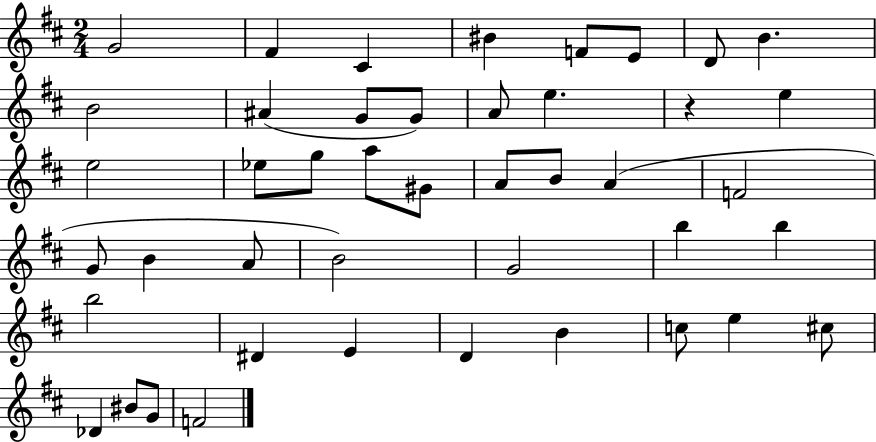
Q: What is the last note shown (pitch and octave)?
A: F4